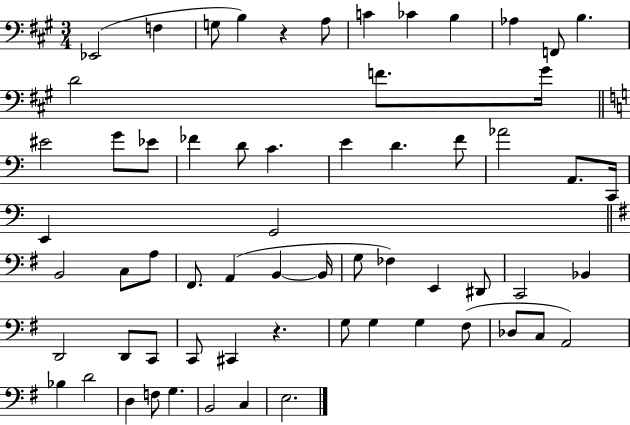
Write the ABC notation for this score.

X:1
T:
M:3/4
L:1/8
K:A clef=bass
(_E,,4 =F,2 | =G, B,2) z2 A, | =C2 _C2 B,2 | _A,2 =F,, B,3 |
D4 =F3/2 G/2 ||
K:C clef=bass
^E4 G _E | _F2 D C3 | E2 D3 F | _A4 =A,,3/2 C,,/2 |
E,,2 G,,4 ||
K:G clef=bass
B,,4 C, A, | F,,3/2 (A,,2 B,,2- B,,/2 | G, _F,2) E,,2 ^D,, | C,,4 _B,,2 |
D,,4 D,, C,, | C,, ^C,,2 z3 | G, G,2 G,2 (F, | _D, C, A,,4) |
_B,2 D4 | D,2 =F, G,3 | B,,4 C,2 | E,6 |]